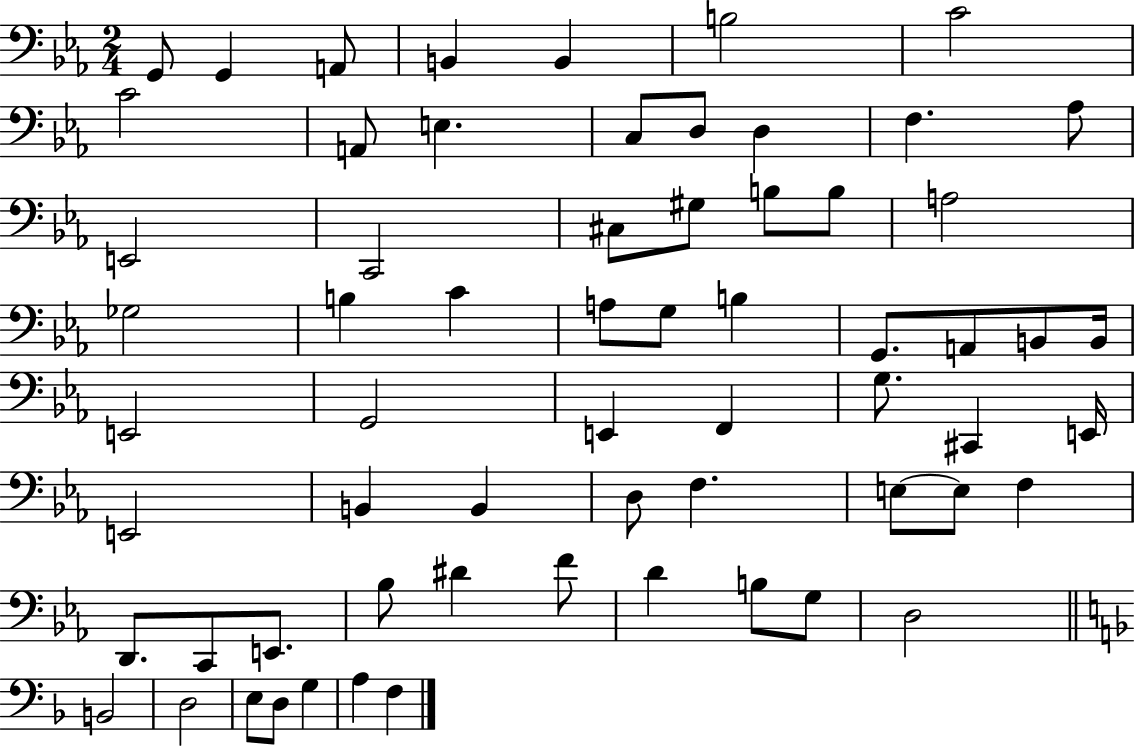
X:1
T:
M:2/4
L:1/8
K:Eb clef=bass
G,, G,,2 =A,, | =B,,2 =B,,2 | =B,4 | C4 |
C4 | =A,, =E,3 | C, D, D,2 | F,3 A, |
=E,,4 | C,,4 | ^C, ^G, =B, =B, | =A,4 |
_G,4 | =B,2 C2 | =A, G, =B,2 | G,,3/2 =A,, =B,, =B,,/2 |
=E,,4 | G,,4 | =E,,2 F,,2 | G,3/2 ^C,,2 =E,,/2 |
=E,,4 | =B,,2 =B,,2 | D, F,3 | =E,- =E, F,2 |
D,,3/2 C,, =E,,3/2 | B, ^D2 F | D2 =B, G, | D,4 ||
K:Dm clef=bass
=B,,4 | D,4 | E, D, G,2 | A,2 F,2 |]